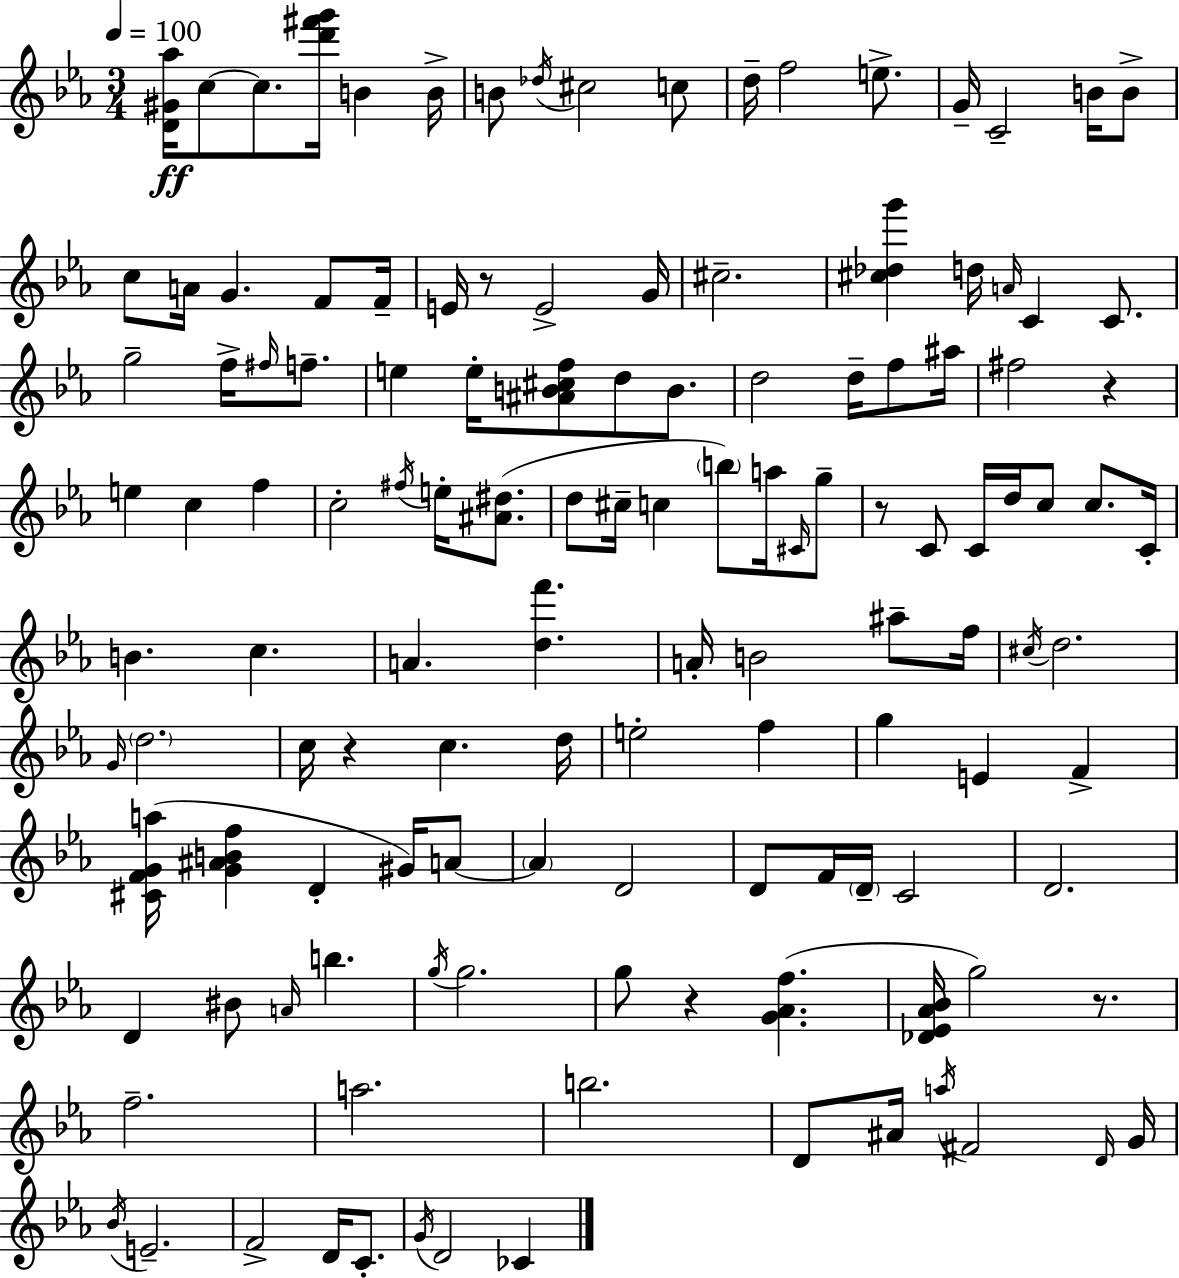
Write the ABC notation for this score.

X:1
T:
M:3/4
L:1/8
Q:1/4=100
K:Eb
!ff![D^Ga]/2 c- c3/2 [d'^f'=g']/2 =B2 !accent!=B/2 | =B {/_d/2} ^c4 =c | !tenuto!d/2 f4 !accent!=e3/2 | !tenuto!G/2 !tenuto!C4 =B/2 !accent!=B |
c =A/2 G3 F !tenuto!F/2 | =E/2 z !accent!=E4 G/2 | !tenuto!^c6 | [^c_dg']2 =d/2 {=A/2} =C2 =C3/2 |
!tenuto!g4 !accent!f/2 {^f/2} !tenuto!=f3/2 | =e2 .=e/2 [^A=B^cf] d =B3/2 | d4 !tenuto!d/2 f ^a/2 | ^f4 z2 |
=e2 c2 f2 | .c4 {/^f/2} .=e/2 ([^A^d]3/2 | d !tenuto!^c/2 =c2 =b) =a/2 {^C/2} !tenuto!g | z C C/2 d/2 c c3/2 .C/2 |
=B3 c3 | =A3 [df']3 | .=A/2 =B4 !tenuto!^a f/2 | {/^c/2} d6 |
{G/2} d6 | c/2 z2 c3 d/2 | .=e4 f2 | g2 =E2 !accent!F2 |
([^CFG=a]/2 [G^A=Bf]2 .D2 ^G/2) =A- | =A2 D4 | D F/2 !tenuto!D/2 C4 | D6 |
D2 ^B {=A/2} =b3 | {/g/2} g6 | g z2 ([GAf]3 | [_DEAB]/2 g4) z3/2 |
!tenuto!f6 | =a6 | =b6 | D ^A/2 {/=a/2} ^F4 {D/2} G/2 |
{/B/2} !tenuto!=E6 | !accent!F4 D/2 .C3/2 | {/G/2} D4 _C2 |]